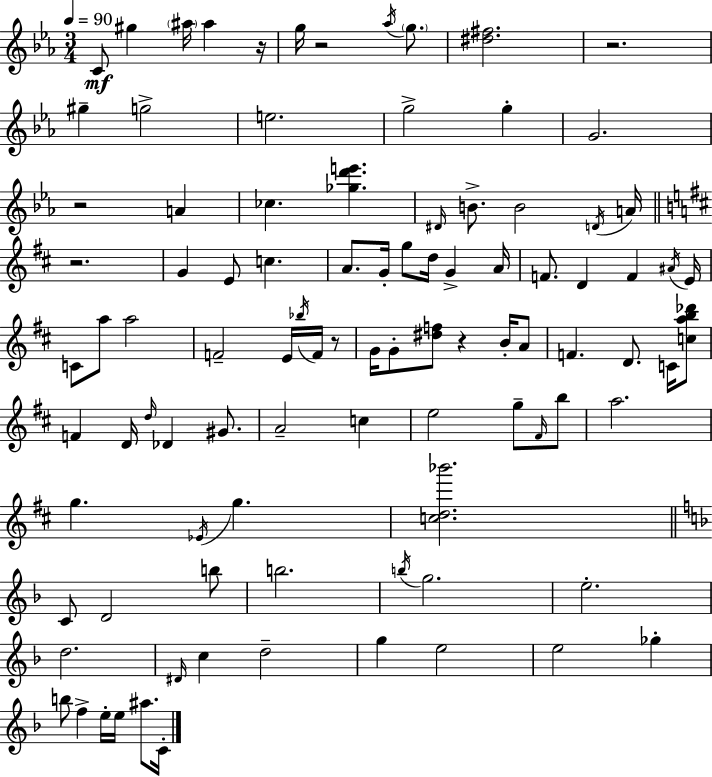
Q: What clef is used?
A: treble